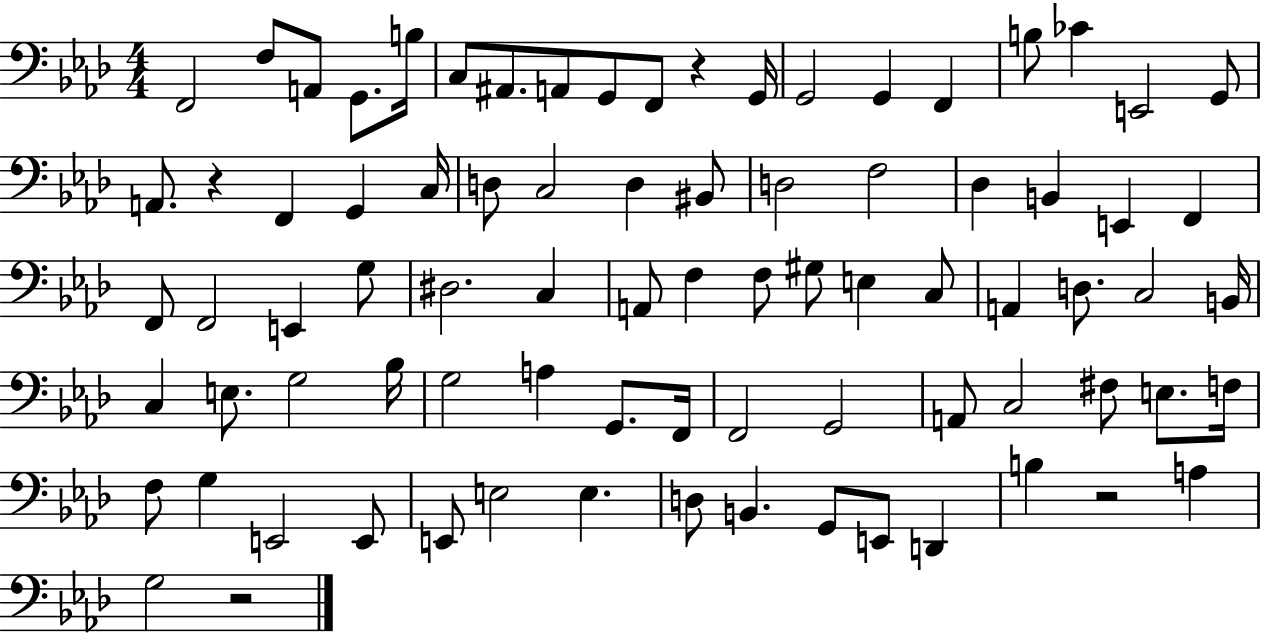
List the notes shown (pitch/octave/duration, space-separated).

F2/h F3/e A2/e G2/e. B3/s C3/e A#2/e. A2/e G2/e F2/e R/q G2/s G2/h G2/q F2/q B3/e Cb4/q E2/h G2/e A2/e. R/q F2/q G2/q C3/s D3/e C3/h D3/q B#2/e D3/h F3/h Db3/q B2/q E2/q F2/q F2/e F2/h E2/q G3/e D#3/h. C3/q A2/e F3/q F3/e G#3/e E3/q C3/e A2/q D3/e. C3/h B2/s C3/q E3/e. G3/h Bb3/s G3/h A3/q G2/e. F2/s F2/h G2/h A2/e C3/h F#3/e E3/e. F3/s F3/e G3/q E2/h E2/e E2/e E3/h E3/q. D3/e B2/q. G2/e E2/e D2/q B3/q R/h A3/q G3/h R/h